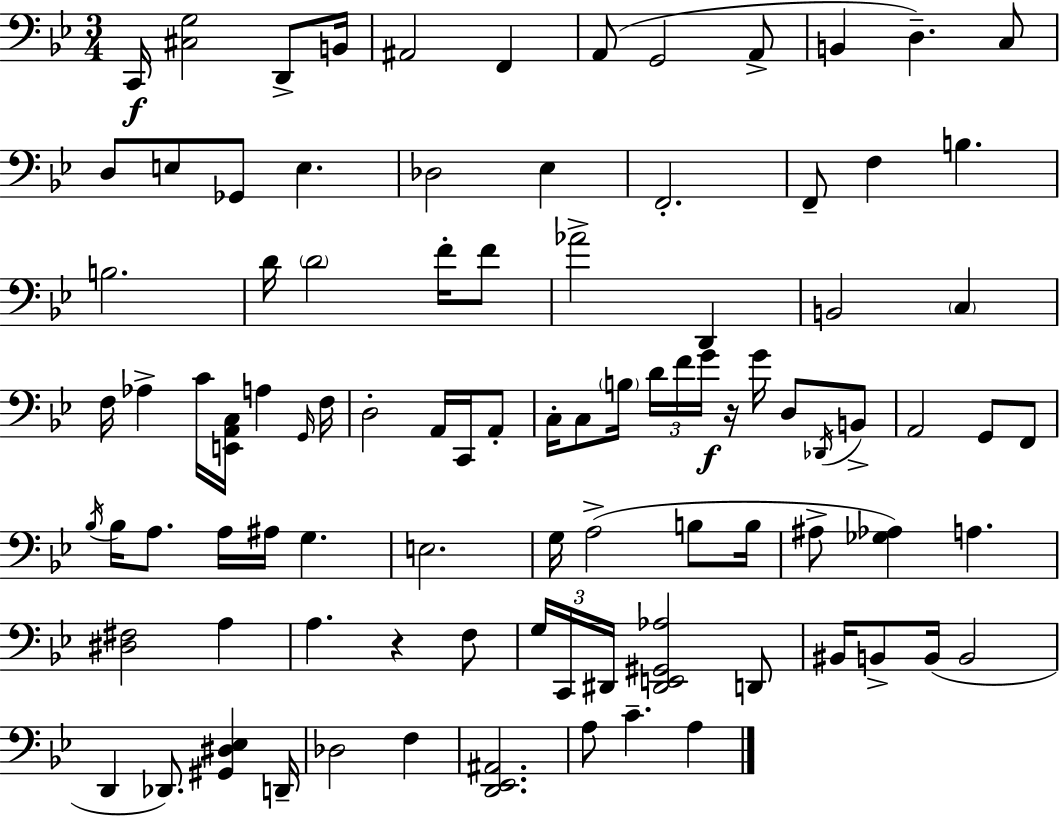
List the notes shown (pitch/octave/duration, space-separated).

C2/s [C#3,G3]/h D2/e B2/s A#2/h F2/q A2/e G2/h A2/e B2/q D3/q. C3/e D3/e E3/e Gb2/e E3/q. Db3/h Eb3/q F2/h. F2/e F3/q B3/q. B3/h. D4/s D4/h F4/s F4/e Ab4/h D2/q B2/h C3/q F3/s Ab3/q C4/s [E2,A2,C3]/s A3/q {G2/s} F3/s D3/h A2/s C2/s A2/e C3/s C3/e B3/s 3(D4/s F4/s G4/s) R/s G4/s D3/e {Db2/s} B2/e A2/h G2/e F2/e {Bb3/s} Bb3/s A3/e. A3/s A#3/s G3/q. E3/h. G3/s A3/h B3/e B3/s A#3/e [Gb3,Ab3]/q A3/q. [D#3,F#3]/h A3/q A3/q. R/q F3/e 3(G3/s C2/s D#2/s) [D#2,E2,G#2,Ab3]/h D2/e B#2/s B2/e B2/s B2/h D2/q Db2/e. [G#2,D#3,Eb3]/q D2/s Db3/h F3/q [D2,Eb2,A#2]/h. A3/e C4/q. A3/q